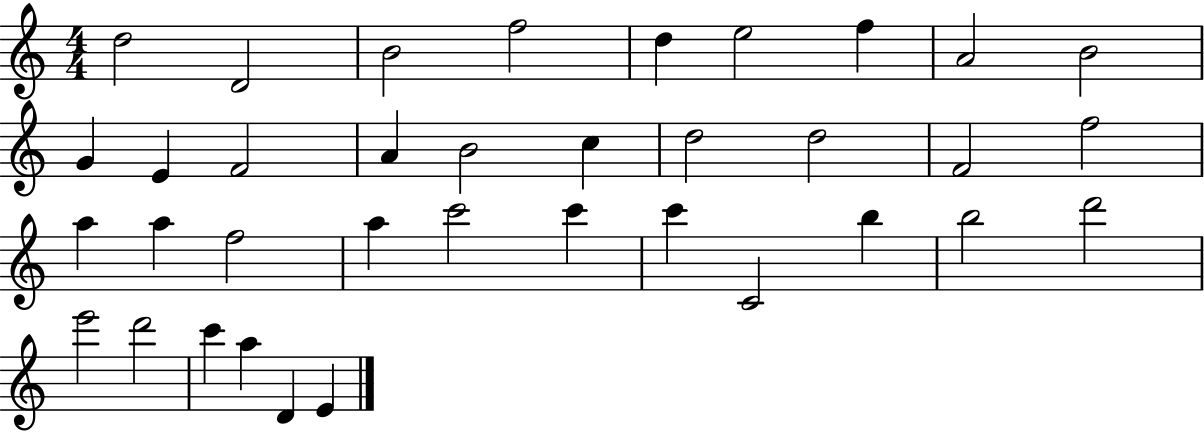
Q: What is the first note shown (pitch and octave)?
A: D5